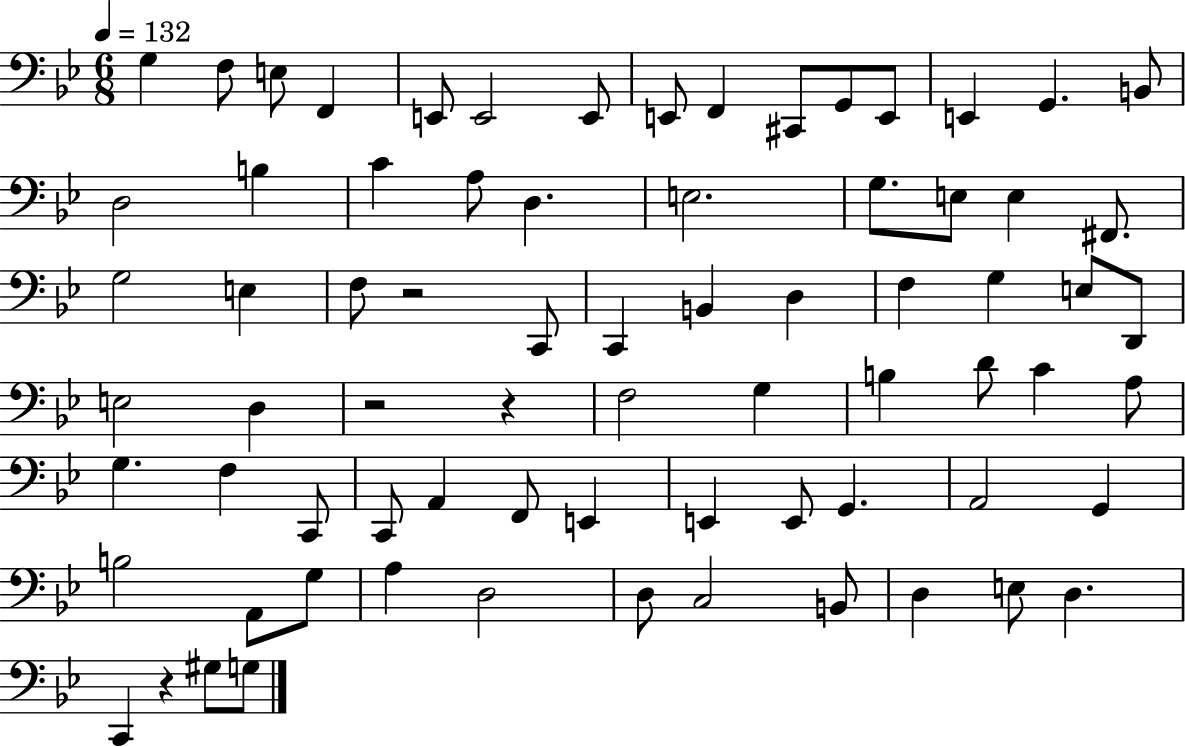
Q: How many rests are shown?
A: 4